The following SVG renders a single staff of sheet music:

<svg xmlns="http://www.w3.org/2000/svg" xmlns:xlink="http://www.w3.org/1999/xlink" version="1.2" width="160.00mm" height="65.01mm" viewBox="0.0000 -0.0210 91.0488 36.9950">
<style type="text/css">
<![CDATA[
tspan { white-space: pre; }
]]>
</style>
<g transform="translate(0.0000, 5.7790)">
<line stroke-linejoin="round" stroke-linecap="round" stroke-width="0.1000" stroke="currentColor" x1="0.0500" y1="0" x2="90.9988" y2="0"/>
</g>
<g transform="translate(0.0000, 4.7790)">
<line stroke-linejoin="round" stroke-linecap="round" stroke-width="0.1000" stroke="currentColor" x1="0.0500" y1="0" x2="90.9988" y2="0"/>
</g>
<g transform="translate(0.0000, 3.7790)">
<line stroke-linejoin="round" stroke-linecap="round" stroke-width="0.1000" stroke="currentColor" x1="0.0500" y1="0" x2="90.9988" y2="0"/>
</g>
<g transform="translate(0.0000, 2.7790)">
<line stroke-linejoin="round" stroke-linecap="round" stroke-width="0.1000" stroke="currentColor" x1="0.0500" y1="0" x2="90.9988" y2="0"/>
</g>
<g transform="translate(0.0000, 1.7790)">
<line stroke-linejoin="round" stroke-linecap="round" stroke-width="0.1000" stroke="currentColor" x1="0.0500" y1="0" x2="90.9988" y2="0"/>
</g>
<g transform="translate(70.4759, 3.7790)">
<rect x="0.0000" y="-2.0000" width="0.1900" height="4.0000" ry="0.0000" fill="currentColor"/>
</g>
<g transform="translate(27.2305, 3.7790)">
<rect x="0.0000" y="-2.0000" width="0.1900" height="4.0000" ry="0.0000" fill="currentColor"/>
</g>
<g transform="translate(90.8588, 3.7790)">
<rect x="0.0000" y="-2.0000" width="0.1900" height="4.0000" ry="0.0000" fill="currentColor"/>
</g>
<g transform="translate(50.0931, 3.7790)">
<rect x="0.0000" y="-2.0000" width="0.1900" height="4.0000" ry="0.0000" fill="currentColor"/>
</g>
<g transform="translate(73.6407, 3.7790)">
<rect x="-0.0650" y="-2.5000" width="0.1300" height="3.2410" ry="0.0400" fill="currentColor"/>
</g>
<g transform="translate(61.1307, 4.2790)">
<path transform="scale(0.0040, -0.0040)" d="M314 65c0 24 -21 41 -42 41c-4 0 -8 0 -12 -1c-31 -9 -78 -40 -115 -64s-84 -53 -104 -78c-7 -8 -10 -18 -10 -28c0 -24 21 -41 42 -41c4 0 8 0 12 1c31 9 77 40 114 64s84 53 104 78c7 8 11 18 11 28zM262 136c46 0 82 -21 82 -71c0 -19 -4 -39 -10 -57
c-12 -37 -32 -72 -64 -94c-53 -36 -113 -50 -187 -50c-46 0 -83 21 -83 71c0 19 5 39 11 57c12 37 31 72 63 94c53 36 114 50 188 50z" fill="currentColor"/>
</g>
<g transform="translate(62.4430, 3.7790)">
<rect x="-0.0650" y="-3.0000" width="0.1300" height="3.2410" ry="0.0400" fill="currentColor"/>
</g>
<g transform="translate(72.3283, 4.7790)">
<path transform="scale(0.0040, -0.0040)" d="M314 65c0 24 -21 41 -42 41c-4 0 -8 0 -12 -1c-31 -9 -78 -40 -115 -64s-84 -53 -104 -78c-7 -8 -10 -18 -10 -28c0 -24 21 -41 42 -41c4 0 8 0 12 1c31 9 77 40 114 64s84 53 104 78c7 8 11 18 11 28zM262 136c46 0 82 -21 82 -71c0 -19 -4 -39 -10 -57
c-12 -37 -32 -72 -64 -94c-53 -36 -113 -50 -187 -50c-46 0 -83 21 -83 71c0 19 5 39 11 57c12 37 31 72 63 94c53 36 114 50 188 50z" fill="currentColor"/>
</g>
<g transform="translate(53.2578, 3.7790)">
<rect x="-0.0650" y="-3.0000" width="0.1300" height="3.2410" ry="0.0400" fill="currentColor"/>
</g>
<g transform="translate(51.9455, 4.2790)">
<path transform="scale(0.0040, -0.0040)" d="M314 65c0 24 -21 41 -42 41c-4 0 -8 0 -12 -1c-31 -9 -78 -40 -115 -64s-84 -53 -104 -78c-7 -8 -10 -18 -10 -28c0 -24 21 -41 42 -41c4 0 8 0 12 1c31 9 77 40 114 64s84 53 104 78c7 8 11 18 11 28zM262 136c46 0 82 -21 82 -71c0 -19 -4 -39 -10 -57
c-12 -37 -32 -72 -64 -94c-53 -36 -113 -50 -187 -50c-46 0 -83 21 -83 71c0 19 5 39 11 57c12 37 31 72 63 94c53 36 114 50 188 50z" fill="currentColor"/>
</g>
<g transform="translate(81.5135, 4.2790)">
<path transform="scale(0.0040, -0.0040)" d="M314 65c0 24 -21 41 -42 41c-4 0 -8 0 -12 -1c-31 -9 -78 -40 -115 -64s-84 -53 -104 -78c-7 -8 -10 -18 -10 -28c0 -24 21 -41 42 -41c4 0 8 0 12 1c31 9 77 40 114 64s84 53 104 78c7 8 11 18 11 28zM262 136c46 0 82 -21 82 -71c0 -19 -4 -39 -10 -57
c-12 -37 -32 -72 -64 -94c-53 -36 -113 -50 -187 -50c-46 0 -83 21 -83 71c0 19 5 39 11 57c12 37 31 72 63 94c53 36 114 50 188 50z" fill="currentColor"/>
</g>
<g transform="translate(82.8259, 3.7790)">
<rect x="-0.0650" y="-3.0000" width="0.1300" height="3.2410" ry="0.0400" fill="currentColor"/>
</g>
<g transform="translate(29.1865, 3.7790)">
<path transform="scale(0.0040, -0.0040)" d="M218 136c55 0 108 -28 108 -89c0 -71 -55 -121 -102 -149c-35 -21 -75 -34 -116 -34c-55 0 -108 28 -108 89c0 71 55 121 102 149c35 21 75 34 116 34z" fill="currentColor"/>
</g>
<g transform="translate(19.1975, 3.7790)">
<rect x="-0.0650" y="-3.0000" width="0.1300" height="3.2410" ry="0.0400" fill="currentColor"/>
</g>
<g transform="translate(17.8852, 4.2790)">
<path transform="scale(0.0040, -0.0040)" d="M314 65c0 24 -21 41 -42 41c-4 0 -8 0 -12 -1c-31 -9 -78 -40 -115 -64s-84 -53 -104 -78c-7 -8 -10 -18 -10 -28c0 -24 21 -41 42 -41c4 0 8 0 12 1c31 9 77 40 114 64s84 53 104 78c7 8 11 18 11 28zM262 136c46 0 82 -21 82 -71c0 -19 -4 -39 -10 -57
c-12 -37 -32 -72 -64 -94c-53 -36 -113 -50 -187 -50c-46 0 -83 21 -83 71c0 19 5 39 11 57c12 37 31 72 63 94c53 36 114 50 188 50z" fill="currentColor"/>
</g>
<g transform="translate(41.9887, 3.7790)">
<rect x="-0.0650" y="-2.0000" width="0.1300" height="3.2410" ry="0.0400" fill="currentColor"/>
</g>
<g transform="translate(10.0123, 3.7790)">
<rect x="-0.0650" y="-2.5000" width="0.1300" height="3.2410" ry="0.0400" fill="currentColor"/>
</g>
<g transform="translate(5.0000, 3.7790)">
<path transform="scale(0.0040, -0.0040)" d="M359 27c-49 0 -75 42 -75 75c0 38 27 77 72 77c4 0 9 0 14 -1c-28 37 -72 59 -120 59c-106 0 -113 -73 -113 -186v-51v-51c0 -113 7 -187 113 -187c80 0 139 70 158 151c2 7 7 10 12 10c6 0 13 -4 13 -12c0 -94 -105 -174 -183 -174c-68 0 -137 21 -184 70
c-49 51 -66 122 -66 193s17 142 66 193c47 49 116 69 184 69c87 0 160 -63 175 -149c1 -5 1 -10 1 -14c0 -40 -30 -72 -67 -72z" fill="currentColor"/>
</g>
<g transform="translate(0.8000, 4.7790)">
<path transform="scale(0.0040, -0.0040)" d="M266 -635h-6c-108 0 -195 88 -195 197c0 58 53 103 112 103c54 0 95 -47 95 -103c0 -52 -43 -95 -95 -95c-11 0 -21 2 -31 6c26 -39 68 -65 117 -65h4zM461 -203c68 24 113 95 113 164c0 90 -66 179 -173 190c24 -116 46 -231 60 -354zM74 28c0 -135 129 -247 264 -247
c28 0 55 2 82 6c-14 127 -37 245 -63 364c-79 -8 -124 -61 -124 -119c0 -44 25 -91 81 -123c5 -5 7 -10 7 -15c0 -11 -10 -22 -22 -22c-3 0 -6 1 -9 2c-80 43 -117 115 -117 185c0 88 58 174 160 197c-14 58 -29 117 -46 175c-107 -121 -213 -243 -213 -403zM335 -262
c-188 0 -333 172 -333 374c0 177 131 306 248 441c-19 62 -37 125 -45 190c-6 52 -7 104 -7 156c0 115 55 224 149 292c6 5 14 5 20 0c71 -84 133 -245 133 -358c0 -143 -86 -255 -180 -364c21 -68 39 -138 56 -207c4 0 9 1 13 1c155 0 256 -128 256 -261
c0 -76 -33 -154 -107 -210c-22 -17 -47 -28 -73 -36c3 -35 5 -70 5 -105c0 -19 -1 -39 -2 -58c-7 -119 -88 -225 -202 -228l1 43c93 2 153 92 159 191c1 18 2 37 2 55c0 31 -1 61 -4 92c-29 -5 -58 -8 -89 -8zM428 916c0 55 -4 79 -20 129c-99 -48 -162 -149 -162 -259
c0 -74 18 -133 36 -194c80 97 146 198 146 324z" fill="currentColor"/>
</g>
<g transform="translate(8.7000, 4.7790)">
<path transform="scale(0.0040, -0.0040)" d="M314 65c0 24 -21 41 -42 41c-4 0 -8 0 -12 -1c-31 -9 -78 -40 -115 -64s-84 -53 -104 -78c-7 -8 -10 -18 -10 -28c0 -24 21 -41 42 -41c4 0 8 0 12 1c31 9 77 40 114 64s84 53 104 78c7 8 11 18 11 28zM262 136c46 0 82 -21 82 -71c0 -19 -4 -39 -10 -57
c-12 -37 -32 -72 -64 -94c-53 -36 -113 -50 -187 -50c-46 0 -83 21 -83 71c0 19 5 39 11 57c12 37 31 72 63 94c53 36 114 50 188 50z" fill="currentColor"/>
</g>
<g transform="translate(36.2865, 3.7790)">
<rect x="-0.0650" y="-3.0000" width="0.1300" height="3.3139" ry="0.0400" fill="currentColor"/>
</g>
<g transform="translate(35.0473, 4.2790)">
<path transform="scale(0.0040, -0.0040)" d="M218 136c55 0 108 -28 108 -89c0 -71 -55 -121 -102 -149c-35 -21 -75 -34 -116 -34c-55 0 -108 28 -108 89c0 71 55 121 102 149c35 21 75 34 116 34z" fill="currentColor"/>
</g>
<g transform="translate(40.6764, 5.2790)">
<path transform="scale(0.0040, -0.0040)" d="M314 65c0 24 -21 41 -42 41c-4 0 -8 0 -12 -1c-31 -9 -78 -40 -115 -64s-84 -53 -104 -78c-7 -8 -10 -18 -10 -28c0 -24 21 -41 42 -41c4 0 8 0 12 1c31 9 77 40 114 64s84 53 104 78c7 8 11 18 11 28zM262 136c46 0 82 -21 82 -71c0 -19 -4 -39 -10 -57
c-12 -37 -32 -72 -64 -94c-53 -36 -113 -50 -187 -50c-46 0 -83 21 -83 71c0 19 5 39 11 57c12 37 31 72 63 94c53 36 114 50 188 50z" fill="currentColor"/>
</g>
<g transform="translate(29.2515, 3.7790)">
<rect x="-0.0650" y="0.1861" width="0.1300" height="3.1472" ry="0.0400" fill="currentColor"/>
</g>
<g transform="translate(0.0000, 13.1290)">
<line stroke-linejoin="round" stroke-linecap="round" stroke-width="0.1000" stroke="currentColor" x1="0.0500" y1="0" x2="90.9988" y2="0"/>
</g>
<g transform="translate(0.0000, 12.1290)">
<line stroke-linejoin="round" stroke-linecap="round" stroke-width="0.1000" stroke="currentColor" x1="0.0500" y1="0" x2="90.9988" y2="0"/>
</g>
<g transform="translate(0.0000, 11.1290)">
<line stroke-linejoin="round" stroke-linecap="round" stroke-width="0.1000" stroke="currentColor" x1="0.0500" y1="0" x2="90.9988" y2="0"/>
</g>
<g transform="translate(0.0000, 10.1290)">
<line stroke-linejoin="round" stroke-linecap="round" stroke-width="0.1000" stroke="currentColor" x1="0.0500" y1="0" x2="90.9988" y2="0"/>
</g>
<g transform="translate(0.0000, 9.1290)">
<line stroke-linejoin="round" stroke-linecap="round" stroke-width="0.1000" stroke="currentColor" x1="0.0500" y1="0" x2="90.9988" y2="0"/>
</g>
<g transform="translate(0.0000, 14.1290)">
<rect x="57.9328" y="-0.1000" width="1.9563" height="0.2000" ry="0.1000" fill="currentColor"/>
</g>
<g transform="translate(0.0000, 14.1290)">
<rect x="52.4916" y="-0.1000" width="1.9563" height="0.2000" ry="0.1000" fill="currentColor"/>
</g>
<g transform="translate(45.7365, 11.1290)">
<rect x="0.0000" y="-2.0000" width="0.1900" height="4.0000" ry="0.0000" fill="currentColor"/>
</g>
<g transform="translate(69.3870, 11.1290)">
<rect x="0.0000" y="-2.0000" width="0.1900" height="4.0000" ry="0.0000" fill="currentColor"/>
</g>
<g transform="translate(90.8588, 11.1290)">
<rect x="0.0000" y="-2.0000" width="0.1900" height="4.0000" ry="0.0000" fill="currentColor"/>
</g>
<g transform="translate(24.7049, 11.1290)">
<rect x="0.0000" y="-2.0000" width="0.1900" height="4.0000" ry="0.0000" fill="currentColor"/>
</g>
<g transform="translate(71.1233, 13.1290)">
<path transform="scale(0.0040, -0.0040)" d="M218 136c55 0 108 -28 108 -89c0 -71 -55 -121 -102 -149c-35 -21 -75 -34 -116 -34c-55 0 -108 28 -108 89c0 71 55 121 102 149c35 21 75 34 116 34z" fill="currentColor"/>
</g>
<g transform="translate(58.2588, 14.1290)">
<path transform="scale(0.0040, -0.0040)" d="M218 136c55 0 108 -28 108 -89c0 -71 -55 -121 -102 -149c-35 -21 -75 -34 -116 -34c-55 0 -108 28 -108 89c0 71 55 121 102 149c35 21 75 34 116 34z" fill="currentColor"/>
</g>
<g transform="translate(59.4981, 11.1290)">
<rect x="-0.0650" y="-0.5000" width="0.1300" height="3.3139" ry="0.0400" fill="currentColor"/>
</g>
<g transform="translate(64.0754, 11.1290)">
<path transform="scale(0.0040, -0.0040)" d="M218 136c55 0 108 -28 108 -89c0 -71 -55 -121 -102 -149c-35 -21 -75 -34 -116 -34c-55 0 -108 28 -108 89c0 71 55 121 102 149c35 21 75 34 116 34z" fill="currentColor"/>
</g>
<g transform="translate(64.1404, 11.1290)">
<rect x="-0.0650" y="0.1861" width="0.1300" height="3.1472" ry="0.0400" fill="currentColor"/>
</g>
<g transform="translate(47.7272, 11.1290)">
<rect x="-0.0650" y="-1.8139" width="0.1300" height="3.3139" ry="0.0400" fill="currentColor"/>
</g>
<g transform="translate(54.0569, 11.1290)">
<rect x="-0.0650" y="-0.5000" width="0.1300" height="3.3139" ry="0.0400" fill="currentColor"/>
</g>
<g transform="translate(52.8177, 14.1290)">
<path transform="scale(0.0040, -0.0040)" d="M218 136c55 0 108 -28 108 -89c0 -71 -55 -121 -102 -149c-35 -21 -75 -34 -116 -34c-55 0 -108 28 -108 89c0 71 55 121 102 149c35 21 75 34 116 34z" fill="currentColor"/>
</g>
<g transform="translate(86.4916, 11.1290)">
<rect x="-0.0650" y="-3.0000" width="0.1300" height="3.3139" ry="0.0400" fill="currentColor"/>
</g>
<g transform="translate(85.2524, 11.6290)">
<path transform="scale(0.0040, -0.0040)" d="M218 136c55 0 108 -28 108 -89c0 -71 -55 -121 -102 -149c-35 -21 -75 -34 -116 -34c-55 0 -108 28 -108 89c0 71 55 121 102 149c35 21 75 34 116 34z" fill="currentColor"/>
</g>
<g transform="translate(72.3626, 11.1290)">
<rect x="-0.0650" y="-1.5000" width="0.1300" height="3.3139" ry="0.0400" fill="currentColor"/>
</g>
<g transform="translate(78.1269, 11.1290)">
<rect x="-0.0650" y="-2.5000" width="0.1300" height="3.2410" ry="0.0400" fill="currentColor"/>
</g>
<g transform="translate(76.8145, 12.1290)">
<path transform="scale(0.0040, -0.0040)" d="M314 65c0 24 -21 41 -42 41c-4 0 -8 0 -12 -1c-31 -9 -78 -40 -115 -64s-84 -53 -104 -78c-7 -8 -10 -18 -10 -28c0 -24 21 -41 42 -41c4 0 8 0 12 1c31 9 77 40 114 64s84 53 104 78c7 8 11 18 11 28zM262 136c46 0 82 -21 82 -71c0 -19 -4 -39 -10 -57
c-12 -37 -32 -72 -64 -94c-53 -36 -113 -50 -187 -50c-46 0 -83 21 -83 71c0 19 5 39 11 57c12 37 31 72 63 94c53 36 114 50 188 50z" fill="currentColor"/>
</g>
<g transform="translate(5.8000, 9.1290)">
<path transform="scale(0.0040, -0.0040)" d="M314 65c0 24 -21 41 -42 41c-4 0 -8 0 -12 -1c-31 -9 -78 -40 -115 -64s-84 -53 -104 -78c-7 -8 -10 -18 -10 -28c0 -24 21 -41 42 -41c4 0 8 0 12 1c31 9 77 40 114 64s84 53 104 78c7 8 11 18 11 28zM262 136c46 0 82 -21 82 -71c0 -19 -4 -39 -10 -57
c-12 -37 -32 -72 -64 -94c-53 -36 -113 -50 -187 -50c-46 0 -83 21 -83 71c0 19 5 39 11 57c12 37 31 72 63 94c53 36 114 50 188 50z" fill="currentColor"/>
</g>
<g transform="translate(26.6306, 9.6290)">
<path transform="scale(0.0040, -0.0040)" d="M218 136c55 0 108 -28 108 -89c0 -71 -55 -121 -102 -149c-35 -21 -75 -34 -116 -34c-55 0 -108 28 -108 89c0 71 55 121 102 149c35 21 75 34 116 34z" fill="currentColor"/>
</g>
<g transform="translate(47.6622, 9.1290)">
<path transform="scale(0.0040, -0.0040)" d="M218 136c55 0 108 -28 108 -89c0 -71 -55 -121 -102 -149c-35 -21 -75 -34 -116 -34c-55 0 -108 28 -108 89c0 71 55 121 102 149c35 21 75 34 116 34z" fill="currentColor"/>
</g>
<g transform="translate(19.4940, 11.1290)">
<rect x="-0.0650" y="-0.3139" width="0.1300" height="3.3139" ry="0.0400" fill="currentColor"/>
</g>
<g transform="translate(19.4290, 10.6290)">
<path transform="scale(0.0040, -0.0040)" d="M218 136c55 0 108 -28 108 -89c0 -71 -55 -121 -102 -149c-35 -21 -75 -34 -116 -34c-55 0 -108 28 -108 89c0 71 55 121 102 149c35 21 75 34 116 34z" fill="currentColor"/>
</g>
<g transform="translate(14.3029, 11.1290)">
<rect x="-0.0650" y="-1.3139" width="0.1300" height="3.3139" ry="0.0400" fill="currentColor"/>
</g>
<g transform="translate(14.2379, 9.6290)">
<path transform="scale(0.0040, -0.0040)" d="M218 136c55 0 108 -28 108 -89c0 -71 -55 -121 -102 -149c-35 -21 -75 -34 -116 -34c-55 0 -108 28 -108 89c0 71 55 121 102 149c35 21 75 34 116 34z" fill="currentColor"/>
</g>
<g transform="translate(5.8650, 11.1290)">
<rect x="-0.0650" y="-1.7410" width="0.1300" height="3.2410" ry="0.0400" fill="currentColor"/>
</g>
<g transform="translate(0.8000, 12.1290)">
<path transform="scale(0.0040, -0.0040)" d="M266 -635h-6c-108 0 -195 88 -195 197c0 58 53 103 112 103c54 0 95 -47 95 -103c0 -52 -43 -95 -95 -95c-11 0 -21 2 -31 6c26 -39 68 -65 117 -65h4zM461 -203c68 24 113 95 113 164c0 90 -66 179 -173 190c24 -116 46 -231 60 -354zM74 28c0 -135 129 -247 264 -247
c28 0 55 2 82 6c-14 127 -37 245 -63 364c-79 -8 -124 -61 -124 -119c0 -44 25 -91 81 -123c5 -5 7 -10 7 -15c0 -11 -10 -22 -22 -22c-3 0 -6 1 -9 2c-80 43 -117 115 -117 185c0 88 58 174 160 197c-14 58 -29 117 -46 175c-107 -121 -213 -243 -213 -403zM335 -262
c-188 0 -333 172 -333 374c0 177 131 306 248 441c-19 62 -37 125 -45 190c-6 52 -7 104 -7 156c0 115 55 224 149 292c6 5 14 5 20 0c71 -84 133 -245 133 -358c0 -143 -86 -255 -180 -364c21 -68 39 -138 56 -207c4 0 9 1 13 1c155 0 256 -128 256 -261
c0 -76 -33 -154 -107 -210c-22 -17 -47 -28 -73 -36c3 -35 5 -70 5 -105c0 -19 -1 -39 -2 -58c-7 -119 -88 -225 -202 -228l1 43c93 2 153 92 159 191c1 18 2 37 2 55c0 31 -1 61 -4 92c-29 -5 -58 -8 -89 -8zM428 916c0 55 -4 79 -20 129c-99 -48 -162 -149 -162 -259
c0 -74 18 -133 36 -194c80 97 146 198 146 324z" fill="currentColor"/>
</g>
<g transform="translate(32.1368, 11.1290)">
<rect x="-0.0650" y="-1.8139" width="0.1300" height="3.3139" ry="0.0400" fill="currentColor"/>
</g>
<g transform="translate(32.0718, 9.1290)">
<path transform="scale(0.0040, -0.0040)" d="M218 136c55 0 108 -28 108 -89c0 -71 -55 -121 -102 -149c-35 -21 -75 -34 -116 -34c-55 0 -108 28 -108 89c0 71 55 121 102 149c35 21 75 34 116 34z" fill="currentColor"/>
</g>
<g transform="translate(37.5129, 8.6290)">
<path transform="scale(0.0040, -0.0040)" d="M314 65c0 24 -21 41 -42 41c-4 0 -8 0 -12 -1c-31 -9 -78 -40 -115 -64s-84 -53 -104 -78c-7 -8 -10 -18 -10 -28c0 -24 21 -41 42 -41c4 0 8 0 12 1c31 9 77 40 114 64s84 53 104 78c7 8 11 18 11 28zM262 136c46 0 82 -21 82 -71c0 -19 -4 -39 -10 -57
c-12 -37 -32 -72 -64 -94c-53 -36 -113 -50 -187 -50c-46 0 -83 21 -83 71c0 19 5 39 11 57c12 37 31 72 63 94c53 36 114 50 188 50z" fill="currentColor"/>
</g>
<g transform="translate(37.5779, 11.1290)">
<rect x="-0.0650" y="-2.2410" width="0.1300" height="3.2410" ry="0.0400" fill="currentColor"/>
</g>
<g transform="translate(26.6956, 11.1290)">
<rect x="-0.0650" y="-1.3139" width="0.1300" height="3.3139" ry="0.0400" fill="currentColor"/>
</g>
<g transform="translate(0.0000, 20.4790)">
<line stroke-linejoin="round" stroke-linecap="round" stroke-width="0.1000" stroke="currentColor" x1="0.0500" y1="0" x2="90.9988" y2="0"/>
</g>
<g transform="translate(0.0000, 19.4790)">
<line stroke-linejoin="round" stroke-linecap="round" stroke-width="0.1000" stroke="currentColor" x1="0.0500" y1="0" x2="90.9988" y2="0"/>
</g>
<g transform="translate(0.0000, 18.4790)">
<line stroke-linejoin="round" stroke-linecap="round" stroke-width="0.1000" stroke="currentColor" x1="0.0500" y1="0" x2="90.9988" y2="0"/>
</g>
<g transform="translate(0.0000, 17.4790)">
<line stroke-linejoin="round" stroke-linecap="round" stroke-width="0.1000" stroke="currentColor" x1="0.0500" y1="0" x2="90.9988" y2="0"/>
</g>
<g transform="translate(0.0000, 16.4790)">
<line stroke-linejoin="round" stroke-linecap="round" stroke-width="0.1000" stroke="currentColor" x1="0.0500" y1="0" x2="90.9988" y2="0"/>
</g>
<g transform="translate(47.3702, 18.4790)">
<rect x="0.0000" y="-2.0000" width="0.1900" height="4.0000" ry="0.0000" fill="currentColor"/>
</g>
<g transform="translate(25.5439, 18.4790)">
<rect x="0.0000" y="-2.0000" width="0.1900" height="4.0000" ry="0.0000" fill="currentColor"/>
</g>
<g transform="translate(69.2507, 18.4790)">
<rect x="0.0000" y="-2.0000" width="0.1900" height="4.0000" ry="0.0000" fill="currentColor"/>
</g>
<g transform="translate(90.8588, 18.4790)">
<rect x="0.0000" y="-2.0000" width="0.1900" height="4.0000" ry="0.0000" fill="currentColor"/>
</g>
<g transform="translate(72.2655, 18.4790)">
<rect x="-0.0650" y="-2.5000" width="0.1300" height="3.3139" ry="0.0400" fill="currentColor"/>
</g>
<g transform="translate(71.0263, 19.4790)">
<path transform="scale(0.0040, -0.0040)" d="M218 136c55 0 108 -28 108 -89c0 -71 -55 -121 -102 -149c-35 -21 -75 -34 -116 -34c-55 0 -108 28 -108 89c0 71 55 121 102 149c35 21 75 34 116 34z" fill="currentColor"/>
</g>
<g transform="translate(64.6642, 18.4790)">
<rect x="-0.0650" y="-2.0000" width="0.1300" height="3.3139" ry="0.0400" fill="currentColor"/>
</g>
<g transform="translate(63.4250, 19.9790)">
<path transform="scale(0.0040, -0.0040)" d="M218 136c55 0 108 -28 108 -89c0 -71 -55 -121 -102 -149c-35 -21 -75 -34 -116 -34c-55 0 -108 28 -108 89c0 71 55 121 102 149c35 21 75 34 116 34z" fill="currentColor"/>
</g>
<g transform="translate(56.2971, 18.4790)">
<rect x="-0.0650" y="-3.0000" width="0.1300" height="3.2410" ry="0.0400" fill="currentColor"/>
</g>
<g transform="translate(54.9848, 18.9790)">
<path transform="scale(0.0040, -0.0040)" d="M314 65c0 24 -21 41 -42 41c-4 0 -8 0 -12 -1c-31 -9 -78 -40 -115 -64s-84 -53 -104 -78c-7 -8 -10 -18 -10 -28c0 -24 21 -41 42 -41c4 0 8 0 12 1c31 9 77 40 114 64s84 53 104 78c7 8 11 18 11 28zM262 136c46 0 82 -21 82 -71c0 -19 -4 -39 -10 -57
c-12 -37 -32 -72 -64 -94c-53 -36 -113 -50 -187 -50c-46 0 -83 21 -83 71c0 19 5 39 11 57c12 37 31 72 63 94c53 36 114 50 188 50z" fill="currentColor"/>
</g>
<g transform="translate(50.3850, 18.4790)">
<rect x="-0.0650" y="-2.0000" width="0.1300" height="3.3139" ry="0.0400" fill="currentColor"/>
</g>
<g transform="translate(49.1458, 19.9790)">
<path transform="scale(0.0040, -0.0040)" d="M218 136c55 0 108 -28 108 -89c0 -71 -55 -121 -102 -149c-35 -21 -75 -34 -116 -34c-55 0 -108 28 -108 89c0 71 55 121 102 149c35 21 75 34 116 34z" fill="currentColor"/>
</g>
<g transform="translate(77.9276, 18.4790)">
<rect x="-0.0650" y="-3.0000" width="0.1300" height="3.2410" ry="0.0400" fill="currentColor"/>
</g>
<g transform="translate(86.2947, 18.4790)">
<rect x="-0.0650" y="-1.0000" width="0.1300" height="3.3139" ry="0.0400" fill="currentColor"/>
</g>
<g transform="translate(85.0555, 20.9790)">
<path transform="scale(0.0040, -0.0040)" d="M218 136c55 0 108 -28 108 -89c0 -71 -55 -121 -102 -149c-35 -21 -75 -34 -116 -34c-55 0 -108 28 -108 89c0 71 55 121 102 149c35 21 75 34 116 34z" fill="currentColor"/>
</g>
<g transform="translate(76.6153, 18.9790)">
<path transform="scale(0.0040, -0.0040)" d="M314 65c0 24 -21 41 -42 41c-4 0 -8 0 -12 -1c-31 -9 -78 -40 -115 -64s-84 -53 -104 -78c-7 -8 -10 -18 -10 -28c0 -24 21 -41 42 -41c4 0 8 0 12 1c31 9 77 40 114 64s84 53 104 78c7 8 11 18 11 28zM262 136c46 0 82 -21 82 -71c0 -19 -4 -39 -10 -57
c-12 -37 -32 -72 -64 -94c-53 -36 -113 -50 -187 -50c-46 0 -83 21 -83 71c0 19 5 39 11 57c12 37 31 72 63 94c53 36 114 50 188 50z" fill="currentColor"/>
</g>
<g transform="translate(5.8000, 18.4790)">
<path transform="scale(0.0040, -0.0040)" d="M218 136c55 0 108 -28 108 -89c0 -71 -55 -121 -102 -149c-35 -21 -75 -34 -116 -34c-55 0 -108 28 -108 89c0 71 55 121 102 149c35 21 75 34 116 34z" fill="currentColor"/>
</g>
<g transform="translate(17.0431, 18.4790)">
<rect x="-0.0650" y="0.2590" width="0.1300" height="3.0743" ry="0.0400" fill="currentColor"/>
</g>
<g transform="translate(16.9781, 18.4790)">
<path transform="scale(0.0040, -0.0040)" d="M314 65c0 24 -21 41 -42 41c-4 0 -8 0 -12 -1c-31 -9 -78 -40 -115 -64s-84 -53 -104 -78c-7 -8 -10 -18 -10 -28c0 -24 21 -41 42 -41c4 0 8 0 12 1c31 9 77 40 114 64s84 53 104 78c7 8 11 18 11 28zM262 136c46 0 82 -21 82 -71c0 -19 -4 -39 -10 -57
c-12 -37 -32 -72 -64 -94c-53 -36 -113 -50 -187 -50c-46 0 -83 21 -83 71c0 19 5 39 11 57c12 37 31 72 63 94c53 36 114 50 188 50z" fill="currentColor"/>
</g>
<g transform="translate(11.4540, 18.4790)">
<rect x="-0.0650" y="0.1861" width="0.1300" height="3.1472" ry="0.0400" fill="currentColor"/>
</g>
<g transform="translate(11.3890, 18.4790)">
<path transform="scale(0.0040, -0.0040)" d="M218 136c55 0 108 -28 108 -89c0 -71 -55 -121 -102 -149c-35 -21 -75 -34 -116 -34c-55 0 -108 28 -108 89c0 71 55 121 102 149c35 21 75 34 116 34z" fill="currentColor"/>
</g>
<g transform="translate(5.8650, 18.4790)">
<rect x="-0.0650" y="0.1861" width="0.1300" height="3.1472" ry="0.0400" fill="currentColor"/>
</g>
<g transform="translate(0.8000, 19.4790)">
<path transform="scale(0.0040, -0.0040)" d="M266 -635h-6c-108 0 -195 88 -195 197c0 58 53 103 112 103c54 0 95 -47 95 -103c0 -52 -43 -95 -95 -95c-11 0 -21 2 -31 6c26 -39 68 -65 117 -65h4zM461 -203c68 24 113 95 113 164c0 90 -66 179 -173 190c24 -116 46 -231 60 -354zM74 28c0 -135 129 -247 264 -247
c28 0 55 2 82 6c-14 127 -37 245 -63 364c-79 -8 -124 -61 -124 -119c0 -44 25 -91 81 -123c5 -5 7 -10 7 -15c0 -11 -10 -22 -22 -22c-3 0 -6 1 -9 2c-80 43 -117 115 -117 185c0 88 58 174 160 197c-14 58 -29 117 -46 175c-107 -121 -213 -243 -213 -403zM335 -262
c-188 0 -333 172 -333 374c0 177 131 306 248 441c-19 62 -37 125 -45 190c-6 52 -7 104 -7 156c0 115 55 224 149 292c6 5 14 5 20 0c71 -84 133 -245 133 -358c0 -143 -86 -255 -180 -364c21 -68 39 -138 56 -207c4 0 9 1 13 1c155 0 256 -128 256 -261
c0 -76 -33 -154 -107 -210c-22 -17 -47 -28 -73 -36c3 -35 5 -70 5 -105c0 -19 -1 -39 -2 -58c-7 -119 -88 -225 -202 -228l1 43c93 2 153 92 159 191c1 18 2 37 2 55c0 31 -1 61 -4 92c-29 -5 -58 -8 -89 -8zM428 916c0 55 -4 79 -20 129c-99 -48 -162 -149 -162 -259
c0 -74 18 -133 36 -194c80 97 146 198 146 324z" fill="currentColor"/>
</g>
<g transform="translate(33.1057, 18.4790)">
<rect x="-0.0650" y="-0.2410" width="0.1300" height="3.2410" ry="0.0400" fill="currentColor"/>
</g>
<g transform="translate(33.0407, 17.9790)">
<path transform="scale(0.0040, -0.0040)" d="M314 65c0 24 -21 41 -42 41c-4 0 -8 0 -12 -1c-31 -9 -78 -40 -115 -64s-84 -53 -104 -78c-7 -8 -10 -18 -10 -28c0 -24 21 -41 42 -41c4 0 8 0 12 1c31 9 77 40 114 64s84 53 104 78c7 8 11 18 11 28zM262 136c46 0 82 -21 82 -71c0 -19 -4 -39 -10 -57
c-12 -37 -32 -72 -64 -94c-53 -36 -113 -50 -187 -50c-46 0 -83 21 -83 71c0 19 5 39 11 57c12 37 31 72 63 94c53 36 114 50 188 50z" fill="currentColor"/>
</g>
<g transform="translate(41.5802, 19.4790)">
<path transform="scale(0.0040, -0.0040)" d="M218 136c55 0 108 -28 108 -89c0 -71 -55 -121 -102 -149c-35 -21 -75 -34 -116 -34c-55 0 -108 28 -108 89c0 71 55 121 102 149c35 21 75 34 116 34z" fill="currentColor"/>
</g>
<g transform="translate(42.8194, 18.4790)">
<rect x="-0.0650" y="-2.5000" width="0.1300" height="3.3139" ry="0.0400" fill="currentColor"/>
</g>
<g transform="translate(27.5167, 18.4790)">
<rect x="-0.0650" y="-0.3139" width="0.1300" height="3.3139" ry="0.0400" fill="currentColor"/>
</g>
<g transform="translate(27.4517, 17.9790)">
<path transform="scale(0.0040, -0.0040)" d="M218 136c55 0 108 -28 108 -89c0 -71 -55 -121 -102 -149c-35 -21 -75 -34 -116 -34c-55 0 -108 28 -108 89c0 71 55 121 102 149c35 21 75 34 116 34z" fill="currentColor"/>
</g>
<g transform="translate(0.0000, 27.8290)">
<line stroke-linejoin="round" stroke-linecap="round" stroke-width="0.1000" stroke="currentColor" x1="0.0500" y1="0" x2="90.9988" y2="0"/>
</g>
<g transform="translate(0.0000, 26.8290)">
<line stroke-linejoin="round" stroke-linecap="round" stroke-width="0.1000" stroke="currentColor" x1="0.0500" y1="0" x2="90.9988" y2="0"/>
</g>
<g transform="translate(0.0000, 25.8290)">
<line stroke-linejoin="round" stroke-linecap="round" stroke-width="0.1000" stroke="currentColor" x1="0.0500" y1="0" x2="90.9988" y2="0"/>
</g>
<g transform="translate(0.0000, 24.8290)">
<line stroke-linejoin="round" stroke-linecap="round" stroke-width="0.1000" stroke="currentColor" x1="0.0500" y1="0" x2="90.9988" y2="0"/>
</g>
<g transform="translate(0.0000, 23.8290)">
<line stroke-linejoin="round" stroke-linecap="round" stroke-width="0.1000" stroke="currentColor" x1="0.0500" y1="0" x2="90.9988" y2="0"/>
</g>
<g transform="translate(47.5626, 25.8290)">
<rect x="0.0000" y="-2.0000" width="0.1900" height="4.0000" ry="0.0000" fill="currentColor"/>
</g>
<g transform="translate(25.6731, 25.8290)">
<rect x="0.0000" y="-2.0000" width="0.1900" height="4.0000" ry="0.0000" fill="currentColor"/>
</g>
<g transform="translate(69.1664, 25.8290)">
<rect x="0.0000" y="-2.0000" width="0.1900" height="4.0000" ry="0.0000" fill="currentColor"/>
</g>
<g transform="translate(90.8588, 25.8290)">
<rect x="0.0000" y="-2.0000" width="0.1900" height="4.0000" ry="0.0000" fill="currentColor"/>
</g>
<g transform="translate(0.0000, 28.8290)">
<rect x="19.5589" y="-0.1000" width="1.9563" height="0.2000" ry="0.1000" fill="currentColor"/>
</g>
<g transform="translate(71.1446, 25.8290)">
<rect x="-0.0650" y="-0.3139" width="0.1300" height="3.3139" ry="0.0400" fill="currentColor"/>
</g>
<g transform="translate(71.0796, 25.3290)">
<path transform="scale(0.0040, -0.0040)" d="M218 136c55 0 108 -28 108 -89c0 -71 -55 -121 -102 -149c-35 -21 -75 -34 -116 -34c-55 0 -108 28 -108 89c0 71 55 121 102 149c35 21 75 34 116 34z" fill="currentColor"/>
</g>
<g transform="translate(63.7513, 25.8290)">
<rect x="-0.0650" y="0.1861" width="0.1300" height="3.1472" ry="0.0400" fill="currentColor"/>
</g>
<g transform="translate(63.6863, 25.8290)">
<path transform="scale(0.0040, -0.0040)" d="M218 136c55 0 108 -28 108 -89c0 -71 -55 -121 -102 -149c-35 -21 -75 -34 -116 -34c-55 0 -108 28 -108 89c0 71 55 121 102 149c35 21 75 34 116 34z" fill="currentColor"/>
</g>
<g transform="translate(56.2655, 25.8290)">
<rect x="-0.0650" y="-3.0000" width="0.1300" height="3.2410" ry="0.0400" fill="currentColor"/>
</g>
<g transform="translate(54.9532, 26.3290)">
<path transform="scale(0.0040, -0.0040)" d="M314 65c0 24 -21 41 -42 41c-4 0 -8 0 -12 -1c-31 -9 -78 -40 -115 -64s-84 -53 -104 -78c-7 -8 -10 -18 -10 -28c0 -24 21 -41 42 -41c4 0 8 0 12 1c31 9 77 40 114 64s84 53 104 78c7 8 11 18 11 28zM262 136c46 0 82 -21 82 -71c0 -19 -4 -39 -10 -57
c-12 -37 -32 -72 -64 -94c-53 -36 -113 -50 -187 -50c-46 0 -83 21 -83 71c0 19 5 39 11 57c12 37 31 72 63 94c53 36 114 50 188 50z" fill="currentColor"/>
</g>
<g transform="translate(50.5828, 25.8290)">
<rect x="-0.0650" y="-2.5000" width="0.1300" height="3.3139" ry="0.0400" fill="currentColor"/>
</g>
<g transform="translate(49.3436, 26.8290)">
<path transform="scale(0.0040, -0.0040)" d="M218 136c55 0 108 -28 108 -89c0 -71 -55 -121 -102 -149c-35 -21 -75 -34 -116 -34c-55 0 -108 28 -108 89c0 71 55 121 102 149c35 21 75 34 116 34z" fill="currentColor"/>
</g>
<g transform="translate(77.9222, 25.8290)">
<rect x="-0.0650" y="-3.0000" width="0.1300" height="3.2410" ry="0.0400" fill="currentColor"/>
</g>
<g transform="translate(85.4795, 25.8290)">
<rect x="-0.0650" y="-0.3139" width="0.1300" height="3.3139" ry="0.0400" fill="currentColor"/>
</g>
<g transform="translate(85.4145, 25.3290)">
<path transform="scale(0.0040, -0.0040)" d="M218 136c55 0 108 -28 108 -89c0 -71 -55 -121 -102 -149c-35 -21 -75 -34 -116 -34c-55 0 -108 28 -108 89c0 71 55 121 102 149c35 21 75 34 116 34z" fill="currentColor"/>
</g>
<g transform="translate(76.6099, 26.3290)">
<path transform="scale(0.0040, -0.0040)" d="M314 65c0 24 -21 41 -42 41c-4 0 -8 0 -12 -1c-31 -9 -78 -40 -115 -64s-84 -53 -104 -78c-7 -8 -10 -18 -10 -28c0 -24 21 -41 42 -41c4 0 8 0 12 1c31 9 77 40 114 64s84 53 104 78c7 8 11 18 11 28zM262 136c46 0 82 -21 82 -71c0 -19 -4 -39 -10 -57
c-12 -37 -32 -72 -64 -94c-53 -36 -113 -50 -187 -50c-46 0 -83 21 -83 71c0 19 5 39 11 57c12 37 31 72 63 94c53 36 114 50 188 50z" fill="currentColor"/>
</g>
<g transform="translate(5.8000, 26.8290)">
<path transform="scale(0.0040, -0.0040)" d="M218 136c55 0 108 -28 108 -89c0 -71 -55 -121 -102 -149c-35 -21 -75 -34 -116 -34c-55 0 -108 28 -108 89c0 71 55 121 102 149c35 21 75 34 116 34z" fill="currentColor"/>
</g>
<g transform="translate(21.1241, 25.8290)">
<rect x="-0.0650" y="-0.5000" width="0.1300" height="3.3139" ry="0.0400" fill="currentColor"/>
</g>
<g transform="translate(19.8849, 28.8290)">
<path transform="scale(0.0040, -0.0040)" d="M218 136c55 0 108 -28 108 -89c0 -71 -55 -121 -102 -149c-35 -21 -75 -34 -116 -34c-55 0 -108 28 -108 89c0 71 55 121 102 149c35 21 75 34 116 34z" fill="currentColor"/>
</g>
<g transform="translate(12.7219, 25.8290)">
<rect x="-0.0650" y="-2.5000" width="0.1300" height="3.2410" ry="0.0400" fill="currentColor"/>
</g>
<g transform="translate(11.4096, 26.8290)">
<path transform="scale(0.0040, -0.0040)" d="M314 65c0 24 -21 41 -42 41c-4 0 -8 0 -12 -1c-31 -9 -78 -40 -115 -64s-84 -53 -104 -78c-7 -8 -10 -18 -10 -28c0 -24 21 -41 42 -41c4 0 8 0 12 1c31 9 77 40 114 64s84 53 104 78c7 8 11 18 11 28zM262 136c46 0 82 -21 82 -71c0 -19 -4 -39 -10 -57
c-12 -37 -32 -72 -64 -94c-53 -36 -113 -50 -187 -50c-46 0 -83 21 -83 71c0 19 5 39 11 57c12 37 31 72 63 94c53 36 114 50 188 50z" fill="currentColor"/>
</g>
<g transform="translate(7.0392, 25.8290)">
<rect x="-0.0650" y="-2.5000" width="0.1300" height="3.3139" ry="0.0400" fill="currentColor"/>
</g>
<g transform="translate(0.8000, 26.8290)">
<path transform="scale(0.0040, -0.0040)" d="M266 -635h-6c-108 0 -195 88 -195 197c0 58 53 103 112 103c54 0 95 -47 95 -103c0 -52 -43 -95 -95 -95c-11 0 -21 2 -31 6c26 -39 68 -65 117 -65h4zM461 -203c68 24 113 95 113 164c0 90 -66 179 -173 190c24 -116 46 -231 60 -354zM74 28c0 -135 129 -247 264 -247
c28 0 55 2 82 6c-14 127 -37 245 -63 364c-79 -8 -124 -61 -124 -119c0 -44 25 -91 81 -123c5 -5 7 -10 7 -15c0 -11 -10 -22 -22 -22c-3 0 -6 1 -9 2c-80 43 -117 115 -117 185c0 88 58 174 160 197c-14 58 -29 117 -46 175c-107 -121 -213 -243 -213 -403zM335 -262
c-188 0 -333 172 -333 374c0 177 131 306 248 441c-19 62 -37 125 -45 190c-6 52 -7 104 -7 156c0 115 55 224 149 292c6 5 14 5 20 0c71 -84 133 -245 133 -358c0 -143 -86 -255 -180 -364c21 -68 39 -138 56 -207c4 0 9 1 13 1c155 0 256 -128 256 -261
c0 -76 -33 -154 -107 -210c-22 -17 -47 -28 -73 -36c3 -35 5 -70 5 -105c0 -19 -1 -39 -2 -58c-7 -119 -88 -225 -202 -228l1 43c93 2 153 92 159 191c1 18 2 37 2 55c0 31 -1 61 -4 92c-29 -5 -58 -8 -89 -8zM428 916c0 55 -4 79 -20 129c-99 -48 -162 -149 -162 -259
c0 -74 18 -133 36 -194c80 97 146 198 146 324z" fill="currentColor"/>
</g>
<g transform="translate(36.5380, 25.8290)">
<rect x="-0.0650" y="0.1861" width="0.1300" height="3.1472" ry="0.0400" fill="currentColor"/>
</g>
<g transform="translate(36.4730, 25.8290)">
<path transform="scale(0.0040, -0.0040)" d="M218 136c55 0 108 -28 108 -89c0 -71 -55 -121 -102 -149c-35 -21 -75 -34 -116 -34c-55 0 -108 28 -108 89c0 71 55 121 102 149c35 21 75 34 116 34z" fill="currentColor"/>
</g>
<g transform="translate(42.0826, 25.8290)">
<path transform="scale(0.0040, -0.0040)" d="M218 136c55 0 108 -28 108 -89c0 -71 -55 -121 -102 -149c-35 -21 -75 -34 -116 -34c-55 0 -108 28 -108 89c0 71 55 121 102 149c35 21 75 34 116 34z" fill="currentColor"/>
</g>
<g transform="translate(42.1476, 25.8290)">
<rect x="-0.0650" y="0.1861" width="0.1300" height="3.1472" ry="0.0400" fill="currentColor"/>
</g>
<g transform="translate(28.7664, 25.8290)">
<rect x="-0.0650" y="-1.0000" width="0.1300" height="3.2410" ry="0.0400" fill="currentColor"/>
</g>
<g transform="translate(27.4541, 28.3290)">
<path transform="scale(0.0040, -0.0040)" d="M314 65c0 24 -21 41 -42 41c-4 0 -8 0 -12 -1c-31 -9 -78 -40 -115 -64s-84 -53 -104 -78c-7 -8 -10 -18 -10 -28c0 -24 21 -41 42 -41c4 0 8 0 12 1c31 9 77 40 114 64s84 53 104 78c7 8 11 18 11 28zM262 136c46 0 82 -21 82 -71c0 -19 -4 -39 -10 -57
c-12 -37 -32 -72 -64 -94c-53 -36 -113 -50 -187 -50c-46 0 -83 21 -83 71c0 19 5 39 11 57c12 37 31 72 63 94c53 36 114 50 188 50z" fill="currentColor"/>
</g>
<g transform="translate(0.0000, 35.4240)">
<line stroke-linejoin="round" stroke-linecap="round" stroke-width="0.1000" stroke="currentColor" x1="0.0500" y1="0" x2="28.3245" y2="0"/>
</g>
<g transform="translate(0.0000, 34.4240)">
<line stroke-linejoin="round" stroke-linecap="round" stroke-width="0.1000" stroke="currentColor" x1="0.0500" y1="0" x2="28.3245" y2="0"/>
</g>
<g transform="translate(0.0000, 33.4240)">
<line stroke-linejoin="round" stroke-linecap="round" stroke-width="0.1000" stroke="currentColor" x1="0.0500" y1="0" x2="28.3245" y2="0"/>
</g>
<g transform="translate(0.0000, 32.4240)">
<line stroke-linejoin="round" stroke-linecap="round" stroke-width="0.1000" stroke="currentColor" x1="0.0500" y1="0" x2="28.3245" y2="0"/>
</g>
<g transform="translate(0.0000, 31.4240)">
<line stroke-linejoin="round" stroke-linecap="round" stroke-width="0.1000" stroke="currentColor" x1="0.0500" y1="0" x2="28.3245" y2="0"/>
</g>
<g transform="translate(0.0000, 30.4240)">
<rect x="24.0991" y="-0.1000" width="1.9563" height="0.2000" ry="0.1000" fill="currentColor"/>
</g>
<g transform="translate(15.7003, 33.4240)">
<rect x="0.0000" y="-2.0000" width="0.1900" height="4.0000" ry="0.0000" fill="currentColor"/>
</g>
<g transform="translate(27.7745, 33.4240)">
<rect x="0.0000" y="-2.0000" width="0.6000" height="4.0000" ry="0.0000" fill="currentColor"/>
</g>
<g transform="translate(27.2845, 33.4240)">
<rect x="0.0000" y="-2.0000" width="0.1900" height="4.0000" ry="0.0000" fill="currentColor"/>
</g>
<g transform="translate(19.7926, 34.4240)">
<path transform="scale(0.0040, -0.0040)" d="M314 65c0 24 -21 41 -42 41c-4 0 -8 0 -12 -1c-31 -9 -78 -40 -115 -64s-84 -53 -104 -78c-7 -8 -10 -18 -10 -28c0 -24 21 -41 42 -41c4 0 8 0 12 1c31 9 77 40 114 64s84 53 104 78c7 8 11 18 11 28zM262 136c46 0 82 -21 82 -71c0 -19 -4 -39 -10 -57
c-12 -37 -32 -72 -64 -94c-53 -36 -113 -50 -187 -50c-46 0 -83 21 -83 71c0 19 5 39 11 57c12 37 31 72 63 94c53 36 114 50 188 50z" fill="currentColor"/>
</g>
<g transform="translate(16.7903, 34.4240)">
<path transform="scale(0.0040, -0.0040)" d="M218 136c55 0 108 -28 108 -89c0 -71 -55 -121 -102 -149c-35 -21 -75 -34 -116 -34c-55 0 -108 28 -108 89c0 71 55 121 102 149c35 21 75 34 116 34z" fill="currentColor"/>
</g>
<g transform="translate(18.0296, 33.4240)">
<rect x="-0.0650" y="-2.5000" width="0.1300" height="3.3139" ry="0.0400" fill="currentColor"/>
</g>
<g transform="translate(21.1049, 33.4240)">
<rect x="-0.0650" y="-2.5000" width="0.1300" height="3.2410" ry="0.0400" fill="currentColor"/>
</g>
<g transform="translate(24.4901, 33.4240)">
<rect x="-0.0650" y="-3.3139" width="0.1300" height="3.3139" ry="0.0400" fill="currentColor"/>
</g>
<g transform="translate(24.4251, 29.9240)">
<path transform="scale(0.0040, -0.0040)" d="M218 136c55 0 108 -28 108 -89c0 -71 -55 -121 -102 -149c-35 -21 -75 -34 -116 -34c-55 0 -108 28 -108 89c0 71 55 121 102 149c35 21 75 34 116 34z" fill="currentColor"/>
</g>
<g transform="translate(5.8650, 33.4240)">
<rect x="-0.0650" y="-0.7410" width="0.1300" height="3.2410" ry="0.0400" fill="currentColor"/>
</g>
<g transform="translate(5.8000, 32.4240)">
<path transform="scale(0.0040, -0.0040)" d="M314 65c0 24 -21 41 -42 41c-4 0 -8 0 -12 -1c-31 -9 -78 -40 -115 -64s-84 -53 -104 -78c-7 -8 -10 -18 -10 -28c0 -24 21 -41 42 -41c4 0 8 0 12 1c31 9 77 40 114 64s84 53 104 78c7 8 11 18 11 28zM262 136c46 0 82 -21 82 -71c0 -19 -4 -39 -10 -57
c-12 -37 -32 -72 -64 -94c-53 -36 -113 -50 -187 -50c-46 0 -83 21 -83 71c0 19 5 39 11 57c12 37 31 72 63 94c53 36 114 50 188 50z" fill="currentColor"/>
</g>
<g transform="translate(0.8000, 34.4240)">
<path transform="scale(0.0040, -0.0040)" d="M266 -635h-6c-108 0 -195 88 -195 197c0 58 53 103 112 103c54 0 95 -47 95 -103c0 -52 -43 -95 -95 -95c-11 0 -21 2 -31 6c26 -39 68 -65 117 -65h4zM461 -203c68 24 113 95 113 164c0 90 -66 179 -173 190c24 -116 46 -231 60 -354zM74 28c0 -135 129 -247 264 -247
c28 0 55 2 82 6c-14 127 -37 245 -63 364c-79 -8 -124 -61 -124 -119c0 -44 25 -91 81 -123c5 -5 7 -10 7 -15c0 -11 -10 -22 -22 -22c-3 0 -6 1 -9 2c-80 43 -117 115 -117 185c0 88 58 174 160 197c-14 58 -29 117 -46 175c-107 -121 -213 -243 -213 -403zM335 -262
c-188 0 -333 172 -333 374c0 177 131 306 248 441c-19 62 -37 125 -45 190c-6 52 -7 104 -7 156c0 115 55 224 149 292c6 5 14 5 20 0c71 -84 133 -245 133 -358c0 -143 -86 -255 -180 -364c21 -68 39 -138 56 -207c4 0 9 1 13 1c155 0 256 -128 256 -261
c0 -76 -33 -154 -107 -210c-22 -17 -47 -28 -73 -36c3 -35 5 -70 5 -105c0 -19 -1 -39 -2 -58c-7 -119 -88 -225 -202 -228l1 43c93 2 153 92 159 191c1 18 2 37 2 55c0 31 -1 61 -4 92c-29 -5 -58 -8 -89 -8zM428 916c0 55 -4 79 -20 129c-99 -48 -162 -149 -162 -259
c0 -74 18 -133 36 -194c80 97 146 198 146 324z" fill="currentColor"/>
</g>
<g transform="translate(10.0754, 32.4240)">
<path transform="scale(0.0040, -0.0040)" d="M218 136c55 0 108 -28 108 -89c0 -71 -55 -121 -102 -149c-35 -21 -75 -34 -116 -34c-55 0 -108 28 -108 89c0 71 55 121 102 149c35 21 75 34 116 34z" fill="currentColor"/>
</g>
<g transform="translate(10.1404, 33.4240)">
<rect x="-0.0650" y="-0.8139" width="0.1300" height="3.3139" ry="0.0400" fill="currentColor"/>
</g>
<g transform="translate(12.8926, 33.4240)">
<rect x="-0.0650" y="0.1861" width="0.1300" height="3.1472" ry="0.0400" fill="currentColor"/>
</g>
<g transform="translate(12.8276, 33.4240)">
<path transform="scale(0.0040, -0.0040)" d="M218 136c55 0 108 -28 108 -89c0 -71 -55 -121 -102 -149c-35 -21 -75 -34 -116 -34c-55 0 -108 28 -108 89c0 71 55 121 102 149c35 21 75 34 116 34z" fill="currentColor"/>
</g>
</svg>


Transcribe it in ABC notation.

X:1
T:
M:C
L:1/8
K:C
G4 A4 | B2 A2 F4 | A4 A4 | G4 A4 |
f4 e2 c2 | e2 f2 g4 | f2 C2 C2 B2 | E2 G4 A2 |
B2 B2 B4 | c2 c4 G2 | F2 A4 F2 | G2 A4 D2 |
G2 G4 C2 | D4 B2 B2 | G2 A4 B2 | c2 A4 c2 |
d4 d2 B2 | G2 G4 b2 |]